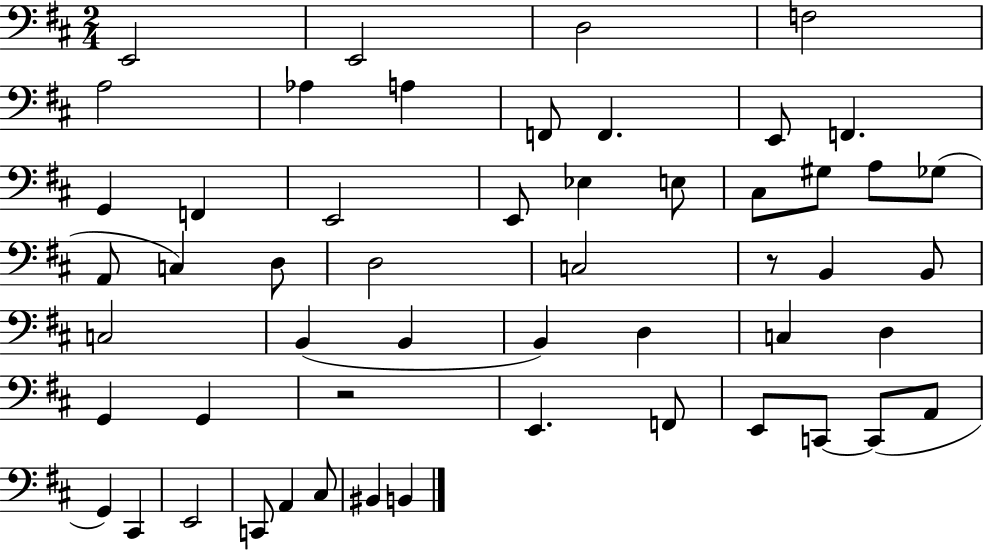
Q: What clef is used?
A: bass